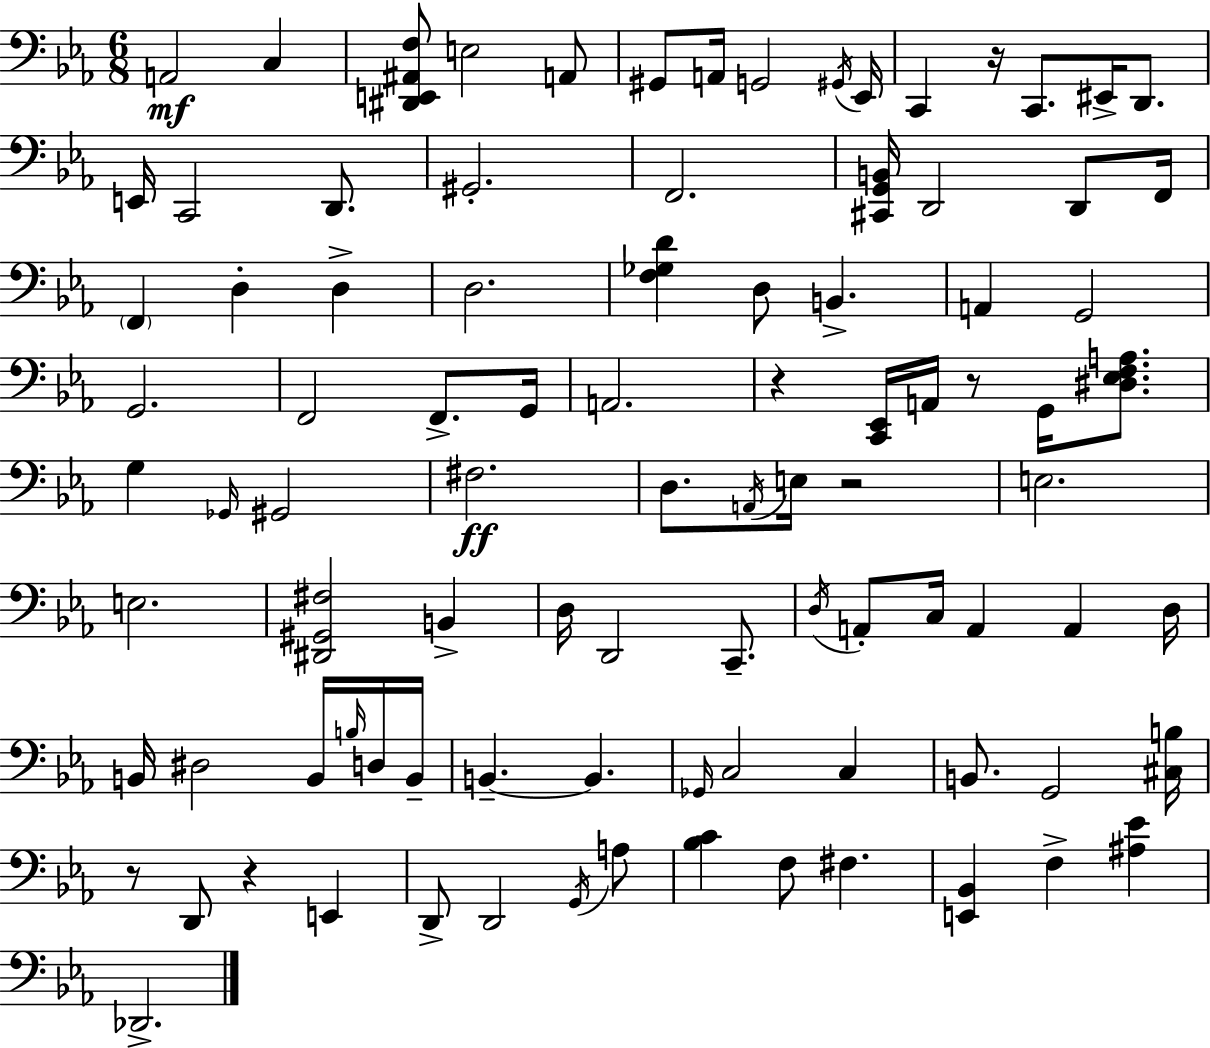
X:1
T:
M:6/8
L:1/8
K:Cm clef=bass
!mf!=A,,4 C,2 | [^D,,=E,,^A,,F,] =E,4 =A,, | ^G,, =A,,/2 =G,,4 {/^G,,/2} E,,/2 | C,,2 z/2 C,,3/2 !accent!^E,,/2 D,,3/2 |
=E,,/2 C,,4 D,,3/2 | .^G,,6 | F,,6 | [^C,,G,,=B,,]/2 D,,4 D,, F,,/2 |
F,,2 .D,2 !accent!D,2 | D,6 | [F,_G,D]2 D, !accent!=B,,3 | =A,,2 G,,4 |
G,,6 | F,,4 !accent!F,,3/2 G,,/2 | =A,,6 | z2 [C,,E,,]/2 =A,,/2 z G,,/2 [^D,E,F,=A,]3/2 |
G,2 {_G,,/2} ^G,,4 | !ff!^F,6 | D,3/2 {/=A,,/2} =E,/2 z4 | =E,6 |
=E,6 | [^D,,^G,,^F,]4 !accent!=B,,2 | D,/2 D,,4 !tenuto!C,,3/2 | {/D,/2} .=A,, C,/2 =A,,2 =A,,2 D,/2 |
=B,,/2 ^D,4 =B,,/2 {=B,/2} =D,/2 !tenuto!=B,,/2 | !tenuto!=B,,3- =B,,3 | {_G,,/2} C,4 C,2 | =B,,3/2 G,,4 [^C,=B,]/2 |
z D,, z2 =E,,2 | !accent!D,, D,,4 {/G,,/2} =A, | [B,C]2 F, ^F,3 | [=E,,B,,]2 !accent!F,2 [^A,_E]2 |
!accent!_D,,6 |]